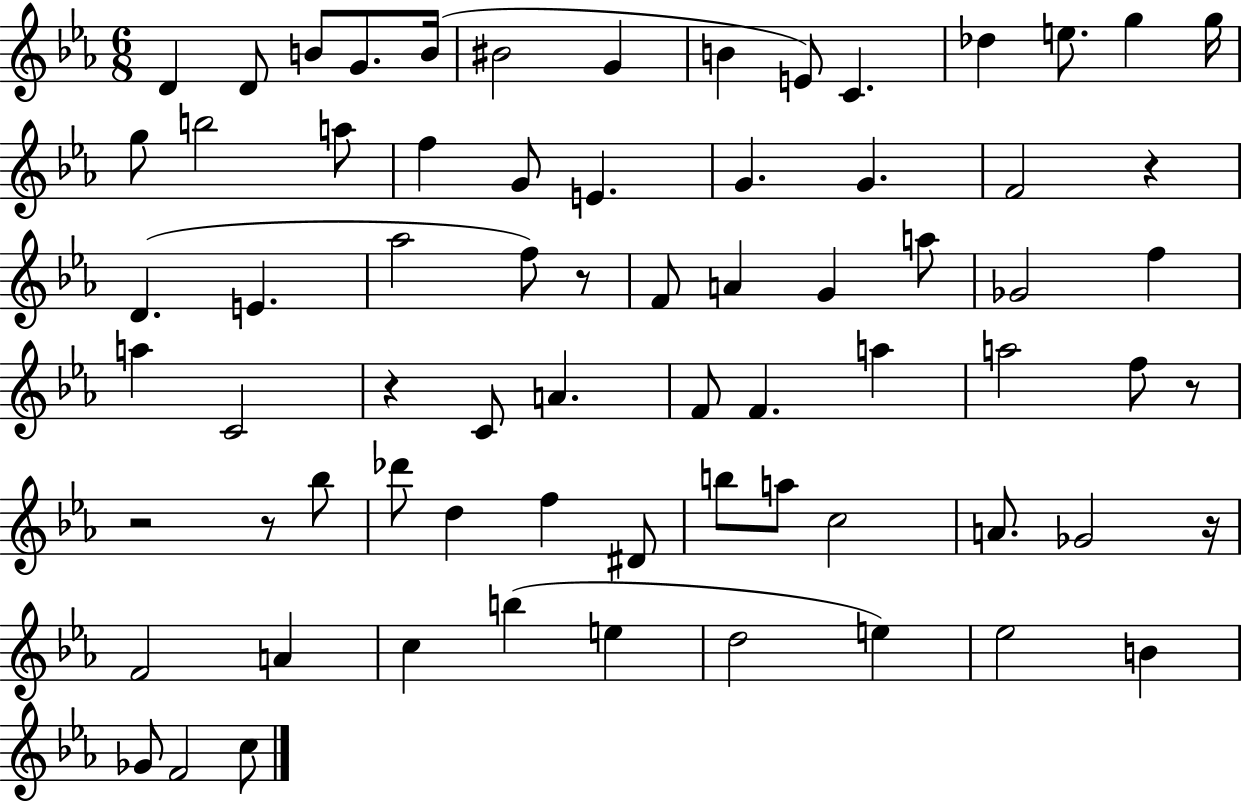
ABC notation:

X:1
T:
M:6/8
L:1/8
K:Eb
D2 D =B G3/2 (=B/2 | ^B4 G2 | =B2 =E) C3 | _d2 =e3/2 g2 g/2 |
g =b4 =a | f2 G =E3 | G3 G3 | F4 z2 |
(D3 =E3 | a4 f) z | F =A2 G2 =a | _G4 f2 |
=a2 C4 | z2 C =A3 | F F3 =a2 | =a4 f z |
z4 z b | _d' =d2 f2 ^D | =b =a c4 | =A3/2 _G4 z/2 |
F4 =A2 | c2 (=b2 =e2 | d4 =e2) | e4 =B2 |
_G F4 c |]